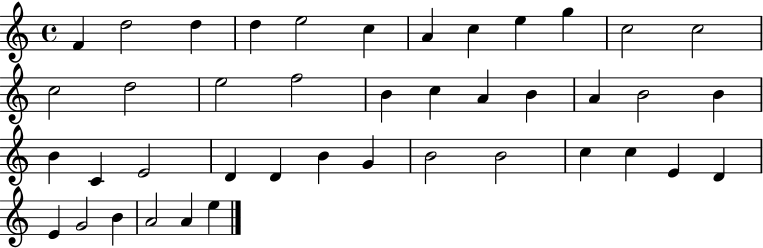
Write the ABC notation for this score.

X:1
T:
M:C
L:1/8
K:C
F2 d4 d2 | d2 e4 c2 | A2 c2 e2 g2 | c4 c4 |
c4 d4 | e4 f4 | B2 c2 A2 B2 | A2 B4 B2 |
B2 C2 E4 | D2 D2 B2 G2 | B4 B4 | c2 c2 E2 D2 |
E2 G4 B2 | A4 A2 e2 |]